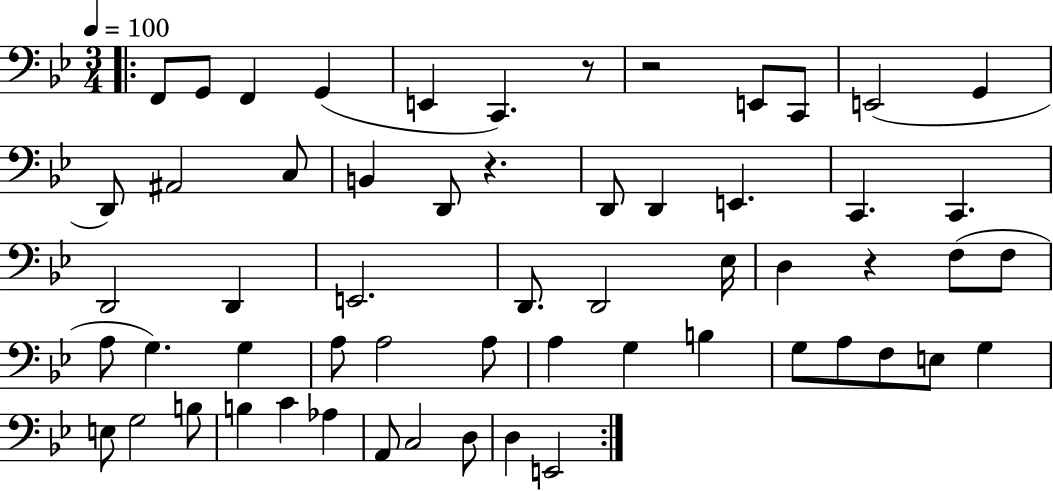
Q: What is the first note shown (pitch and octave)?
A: F2